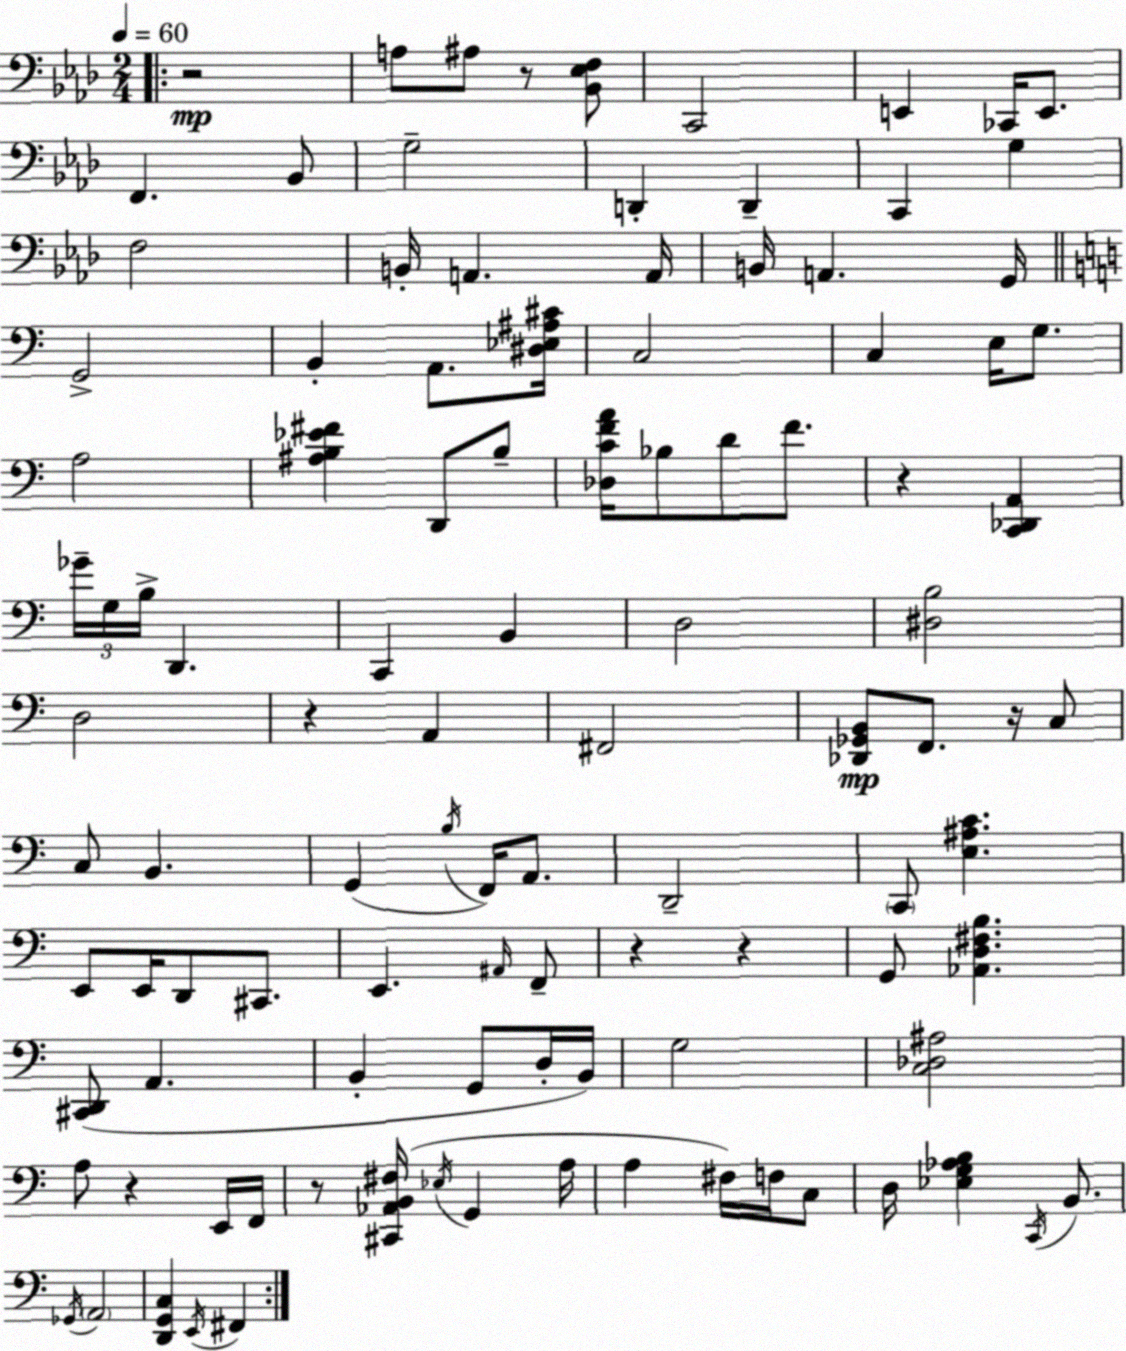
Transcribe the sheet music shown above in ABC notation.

X:1
T:
M:2/4
L:1/8
Q:1/4=60
K:Fm clef=bass
|: !mp!z4 | =A, ^A, z [B,,E,F,] | C,,4 | =E,,2 _C,,/2 =E,,3/2 |
F,,3 B,, | !tenuto!G,4 | .=D,,2 !tenuto!=D,,2 | C,,2 G,2 |
F,4 | .=B,,/2 =A,,3 =A,,/2 | =B,,/2 =A,,3 G,,/2 ||
K:Am clef=bass
!accent!G,,4 | .B,,2 A,,3/2 [^D,_E,^A,^C]/2 | C,4 | C,2 E,/2 G,3/2 |
A,4 | [^A,B,_E^F]2 D,, !tenuto!B, | [_D,CFA]/2 _B, =D F3/2 | z2 [C,,_D,,A,,]2 |
(3!tenuto!_G/2 =G,/2 !accent!B,/2 D,,3 | C,,2 B,,2 | D,4 | [^D,B,]4 |
D,4 | z2 A,,2 | ^F,,4 | !mp![_D,,_G,,B,,] F,,3/2 z/2 C, |
C, B,,3 | (G,,2 {/B,/2} F,,/2) A,,3/2 | !tenuto!D,,4 | C,, [E,^A,C]3 |
E,, E,,/2 D,, ^C,,3/2 | E,,3 {^A,,/2} !tenuto!F,, | z2 z2 | G,, [_A,,D,^F,B,]3 |
([^C,,D,,] A,,3 | .B,,2 G,, .D,/2 B,,/2) | G,4 | [C,_D,^A,]4 |
A, z2 E,,/2 F,,/2 | z ([^C,,_A,,B,,^F,]/2 {/_E,/2} G,,2 =A,/2 | A,2 ^F,/2) =F,/2 C, | D,/2 [_E,G,_A,B,]2 {/C,,/2} B,,3/2 |
{/_G,,/2} A,,4 | [D,,G,,C,]2 {/E,,/2} ^F,,2 :|